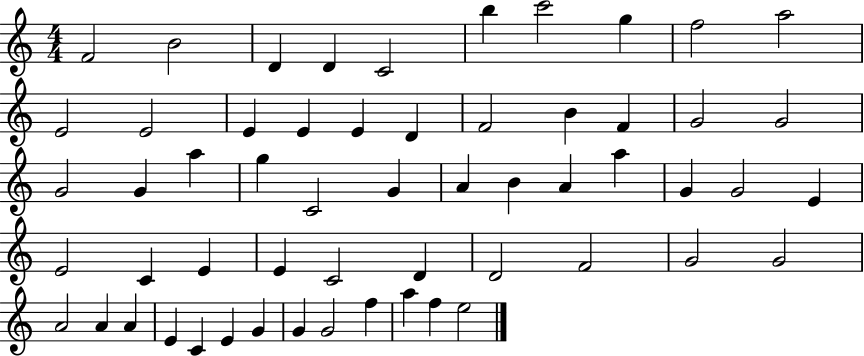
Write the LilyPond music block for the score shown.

{
  \clef treble
  \numericTimeSignature
  \time 4/4
  \key c \major
  f'2 b'2 | d'4 d'4 c'2 | b''4 c'''2 g''4 | f''2 a''2 | \break e'2 e'2 | e'4 e'4 e'4 d'4 | f'2 b'4 f'4 | g'2 g'2 | \break g'2 g'4 a''4 | g''4 c'2 g'4 | a'4 b'4 a'4 a''4 | g'4 g'2 e'4 | \break e'2 c'4 e'4 | e'4 c'2 d'4 | d'2 f'2 | g'2 g'2 | \break a'2 a'4 a'4 | e'4 c'4 e'4 g'4 | g'4 g'2 f''4 | a''4 f''4 e''2 | \break \bar "|."
}